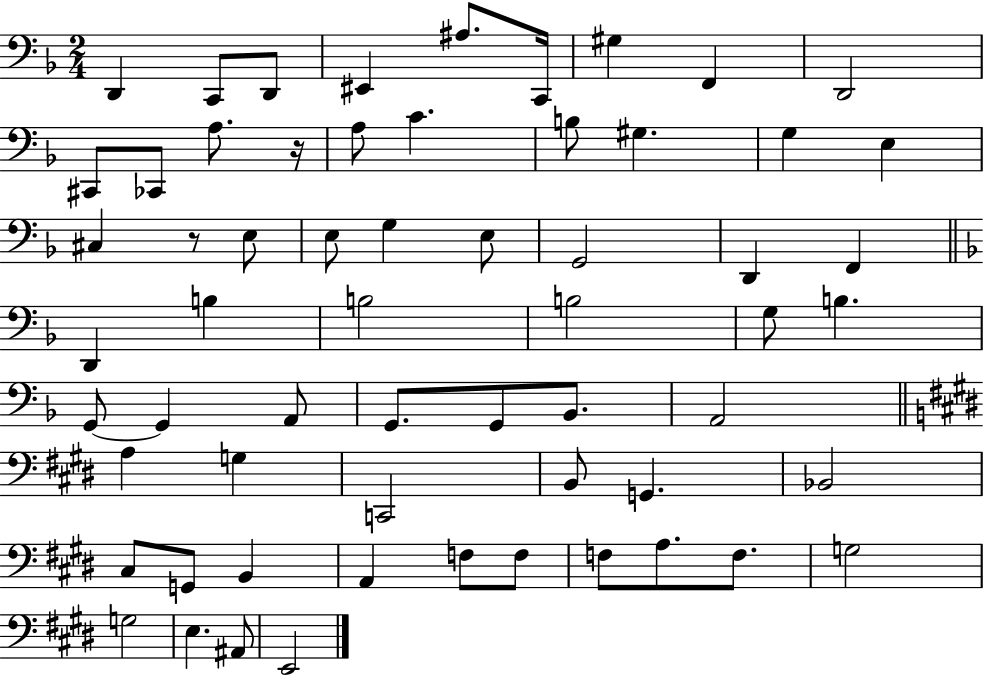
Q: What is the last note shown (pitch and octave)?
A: E2